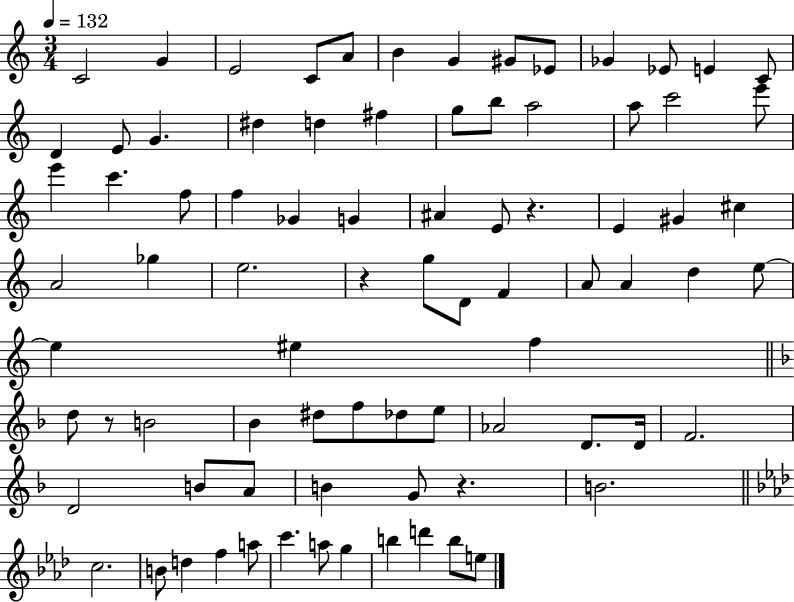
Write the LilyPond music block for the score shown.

{
  \clef treble
  \numericTimeSignature
  \time 3/4
  \key c \major
  \tempo 4 = 132
  c'2 g'4 | e'2 c'8 a'8 | b'4 g'4 gis'8 ees'8 | ges'4 ees'8 e'4 c'8 | \break d'4 e'8 g'4. | dis''4 d''4 fis''4 | g''8 b''8 a''2 | a''8 c'''2 e'''8 | \break e'''4 c'''4. f''8 | f''4 ges'4 g'4 | ais'4 e'8 r4. | e'4 gis'4 cis''4 | \break a'2 ges''4 | e''2. | r4 g''8 d'8 f'4 | a'8 a'4 d''4 e''8~ | \break e''4 eis''4 f''4 | \bar "||" \break \key d \minor d''8 r8 b'2 | bes'4 dis''8 f''8 des''8 e''8 | aes'2 d'8. d'16 | f'2. | \break d'2 b'8 a'8 | b'4 g'8 r4. | b'2. | \bar "||" \break \key aes \major c''2. | b'8 d''4 f''4 a''8 | c'''4. a''8 g''4 | b''4 d'''4 b''8 e''8 | \break \bar "|."
}